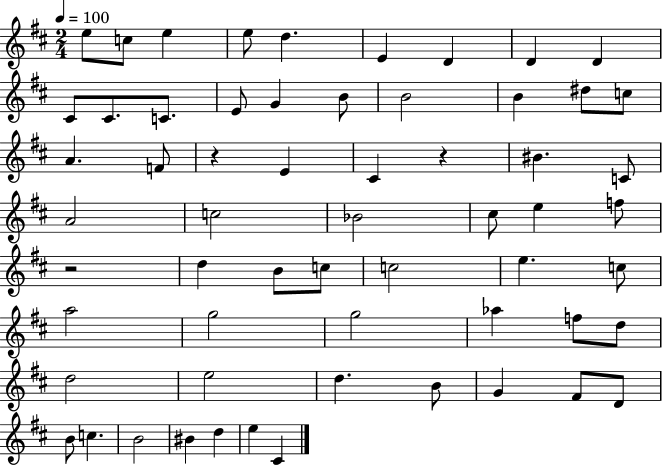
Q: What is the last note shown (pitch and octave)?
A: C#4